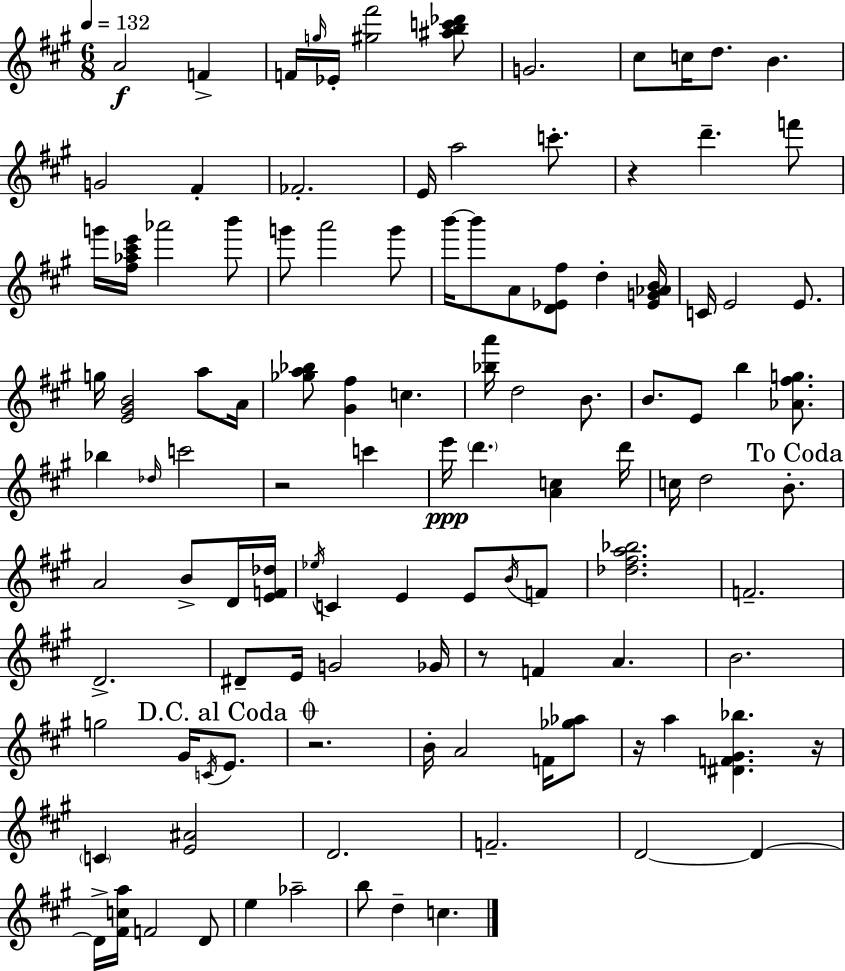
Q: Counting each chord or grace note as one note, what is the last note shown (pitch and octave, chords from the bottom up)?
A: C5